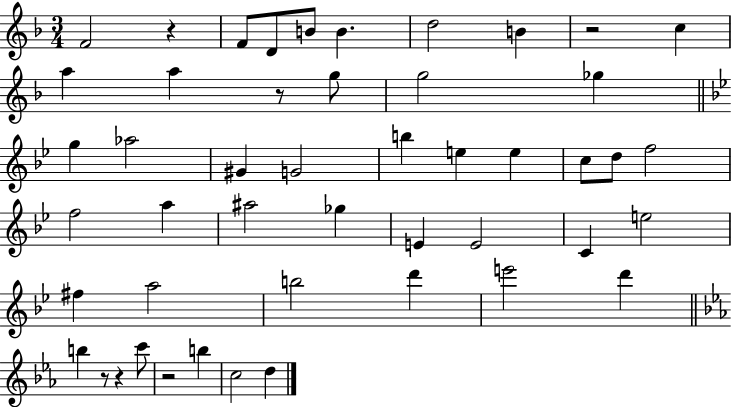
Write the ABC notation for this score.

X:1
T:
M:3/4
L:1/8
K:F
F4 z2 | F D =B =B3 | d4 =B2 | z4 c2 |
a2 a2 z g | g4 _g2 ||
K:Gm
g2 _a4 | ^G2 =G4 | =b2 =e2 =e2 | c d f4 |
f4 a2 | ^a4 _g2 | =E2 =E4 | C2 =e4 |
^f2 a4 | =b4 d'2 | =e'4 d'2 ||
K:Cm
=b2 z z2 c' | z4 =b2 | c4 d2 |]